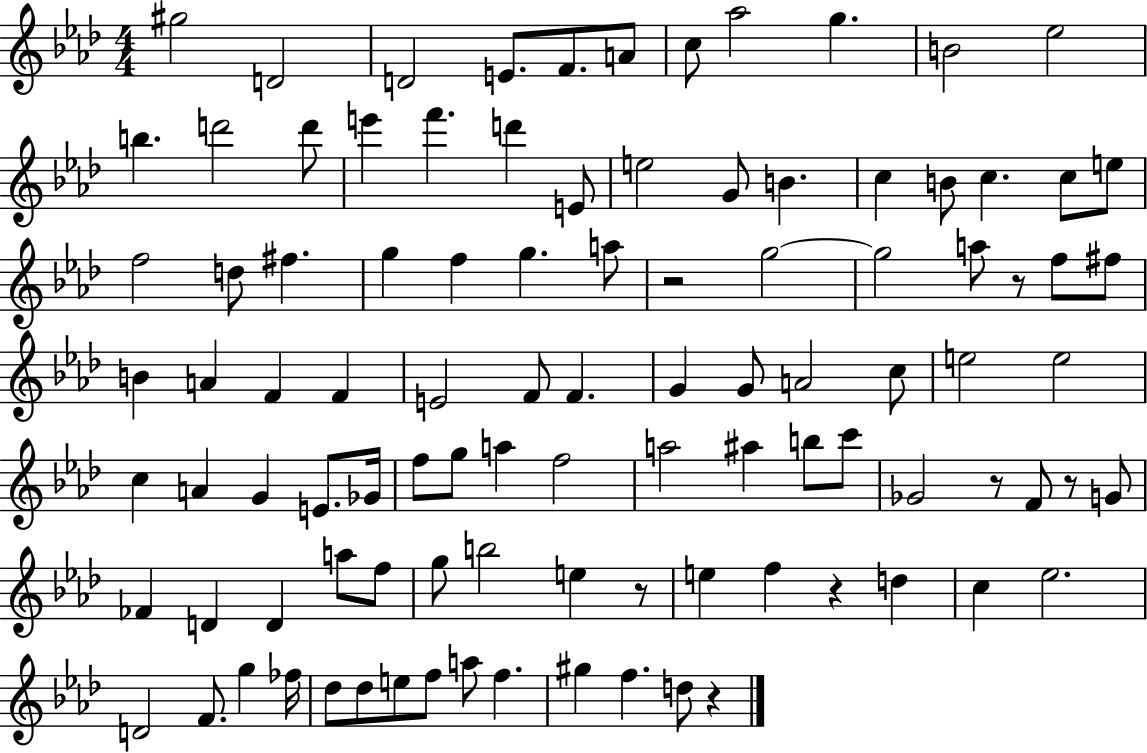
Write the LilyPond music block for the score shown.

{
  \clef treble
  \numericTimeSignature
  \time 4/4
  \key aes \major
  gis''2 d'2 | d'2 e'8. f'8. a'8 | c''8 aes''2 g''4. | b'2 ees''2 | \break b''4. d'''2 d'''8 | e'''4 f'''4. d'''4 e'8 | e''2 g'8 b'4. | c''4 b'8 c''4. c''8 e''8 | \break f''2 d''8 fis''4. | g''4 f''4 g''4. a''8 | r2 g''2~ | g''2 a''8 r8 f''8 fis''8 | \break b'4 a'4 f'4 f'4 | e'2 f'8 f'4. | g'4 g'8 a'2 c''8 | e''2 e''2 | \break c''4 a'4 g'4 e'8. ges'16 | f''8 g''8 a''4 f''2 | a''2 ais''4 b''8 c'''8 | ges'2 r8 f'8 r8 g'8 | \break fes'4 d'4 d'4 a''8 f''8 | g''8 b''2 e''4 r8 | e''4 f''4 r4 d''4 | c''4 ees''2. | \break d'2 f'8. g''4 fes''16 | des''8 des''8 e''8 f''8 a''8 f''4. | gis''4 f''4. d''8 r4 | \bar "|."
}